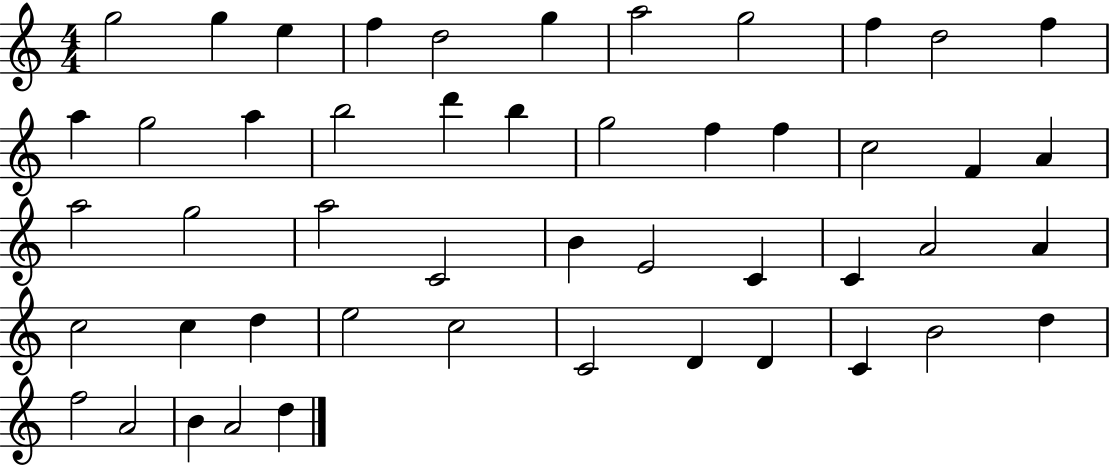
X:1
T:
M:4/4
L:1/8
K:C
g4 g2 e2 | f2 d4 g2 | a4 g4 | f2 d4 f2 |
a2 g4 a2 | b4 d'2 b2 | g4 f2 f2 | c4 F2 A2 |
a4 g4 | a4 C4 | B2 E4 C2 | C2 A4 A2 |
c4 c2 d2 | e4 c4 | C4 D2 D2 | C2 B4 d2 |
f4 A4 | B2 A4 d2 |]